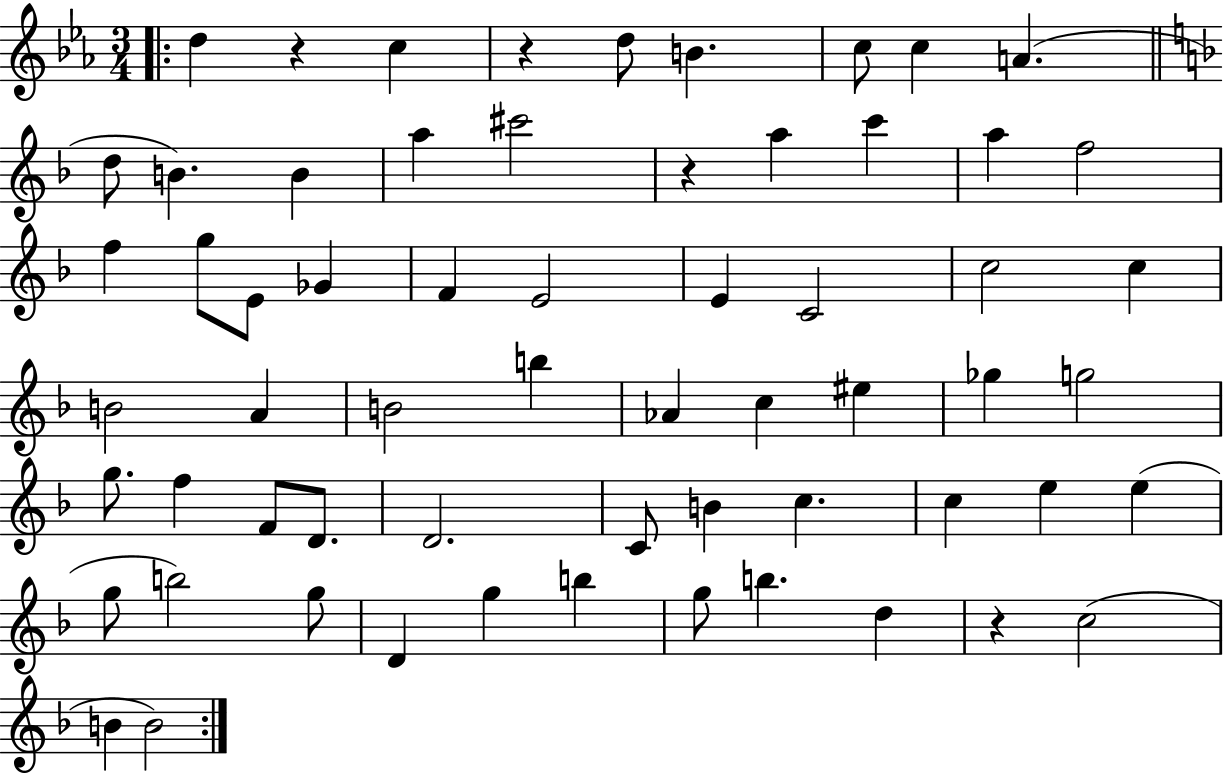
{
  \clef treble
  \numericTimeSignature
  \time 3/4
  \key ees \major
  \repeat volta 2 { \bar ".|:" d''4 r4 c''4 | r4 d''8 b'4. | c''8 c''4 a'4.( | \bar "||" \break \key f \major d''8 b'4.) b'4 | a''4 cis'''2 | r4 a''4 c'''4 | a''4 f''2 | \break f''4 g''8 e'8 ges'4 | f'4 e'2 | e'4 c'2 | c''2 c''4 | \break b'2 a'4 | b'2 b''4 | aes'4 c''4 eis''4 | ges''4 g''2 | \break g''8. f''4 f'8 d'8. | d'2. | c'8 b'4 c''4. | c''4 e''4 e''4( | \break g''8 b''2) g''8 | d'4 g''4 b''4 | g''8 b''4. d''4 | r4 c''2( | \break b'4 b'2) | }
}